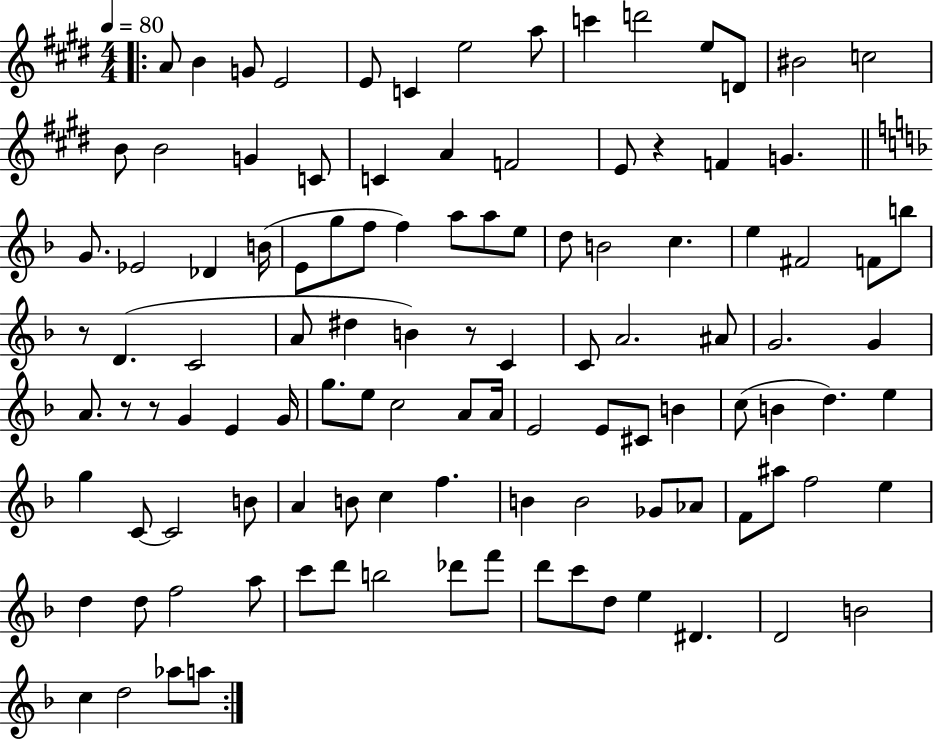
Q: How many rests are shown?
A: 5